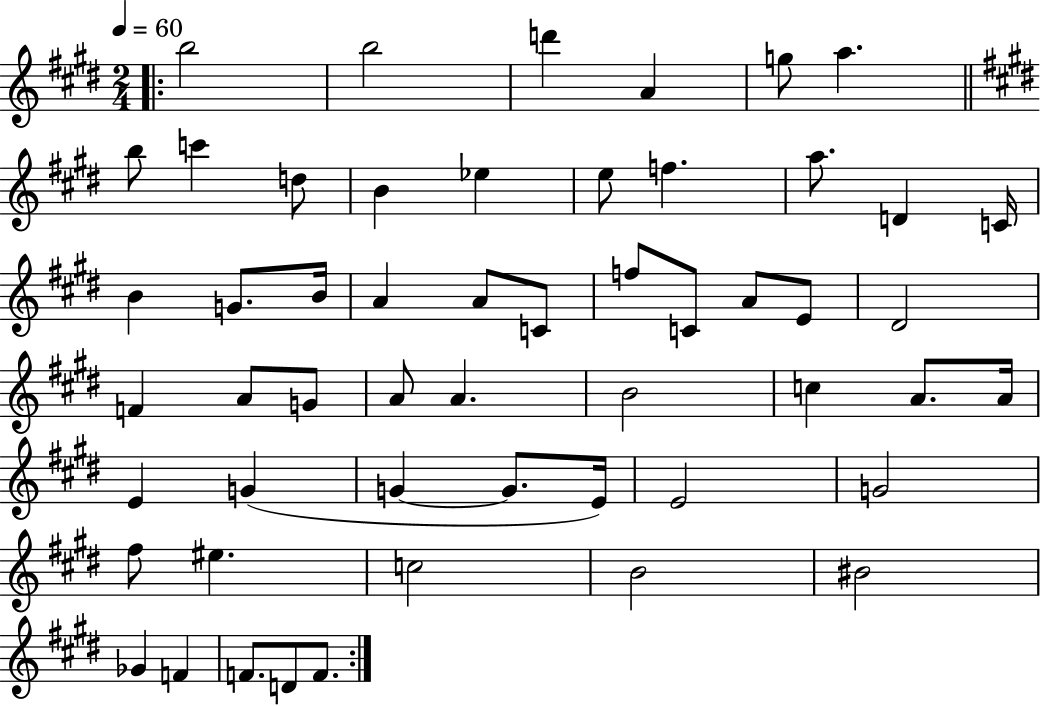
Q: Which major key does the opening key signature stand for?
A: E major